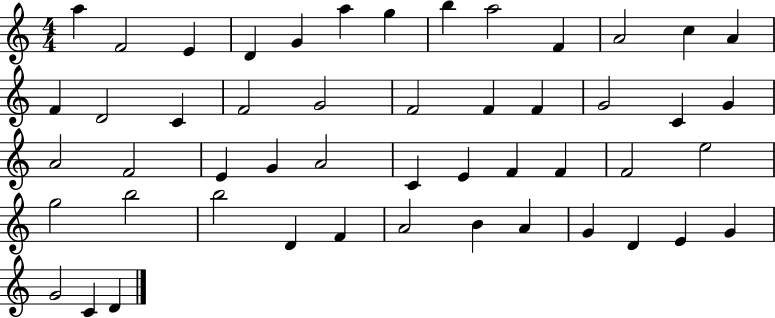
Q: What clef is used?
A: treble